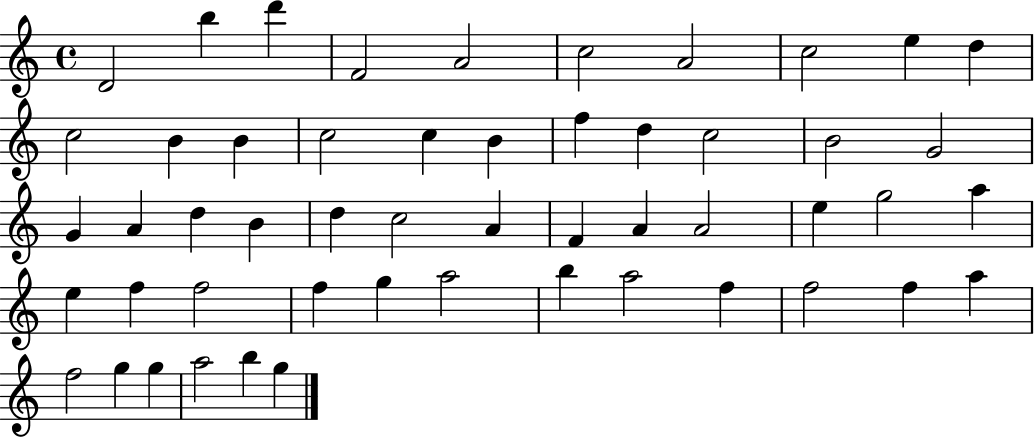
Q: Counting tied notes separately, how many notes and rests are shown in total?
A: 52